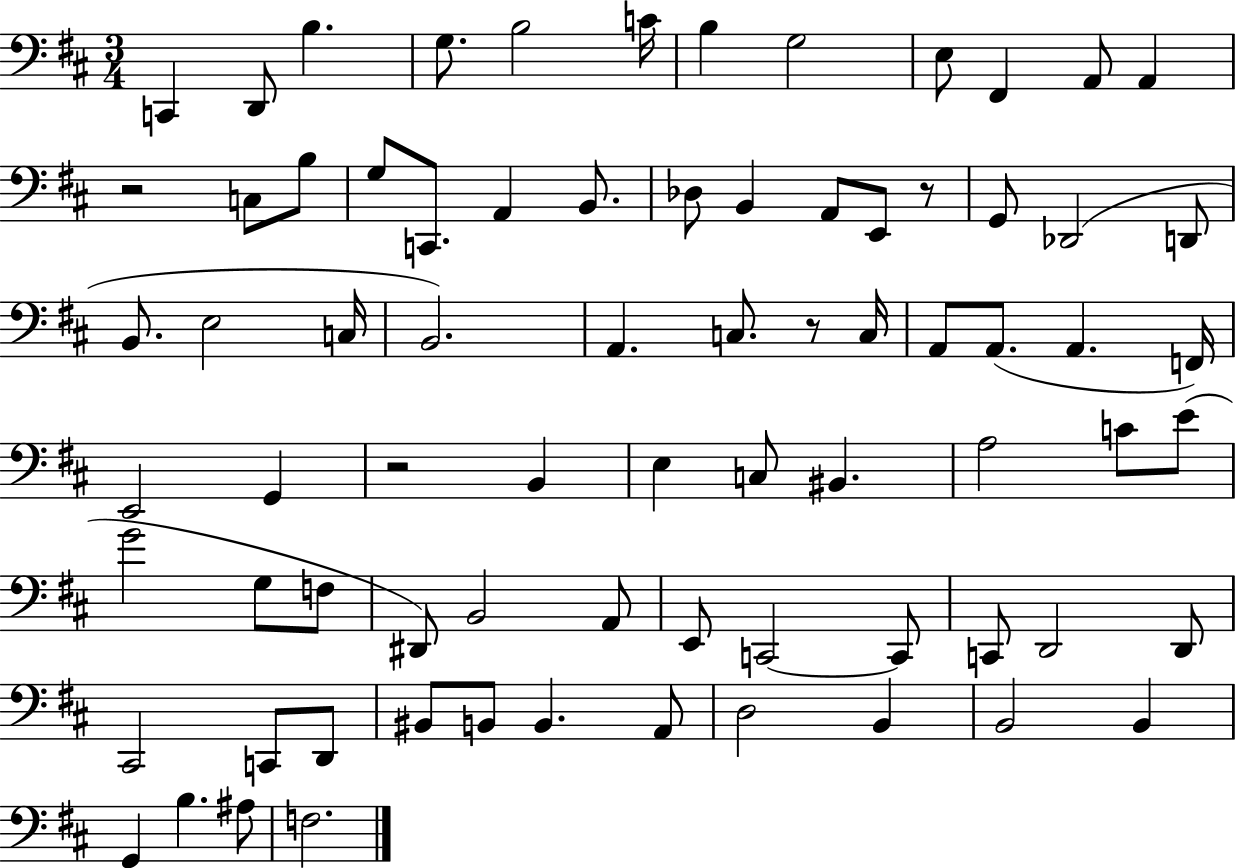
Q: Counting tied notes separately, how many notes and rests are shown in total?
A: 76